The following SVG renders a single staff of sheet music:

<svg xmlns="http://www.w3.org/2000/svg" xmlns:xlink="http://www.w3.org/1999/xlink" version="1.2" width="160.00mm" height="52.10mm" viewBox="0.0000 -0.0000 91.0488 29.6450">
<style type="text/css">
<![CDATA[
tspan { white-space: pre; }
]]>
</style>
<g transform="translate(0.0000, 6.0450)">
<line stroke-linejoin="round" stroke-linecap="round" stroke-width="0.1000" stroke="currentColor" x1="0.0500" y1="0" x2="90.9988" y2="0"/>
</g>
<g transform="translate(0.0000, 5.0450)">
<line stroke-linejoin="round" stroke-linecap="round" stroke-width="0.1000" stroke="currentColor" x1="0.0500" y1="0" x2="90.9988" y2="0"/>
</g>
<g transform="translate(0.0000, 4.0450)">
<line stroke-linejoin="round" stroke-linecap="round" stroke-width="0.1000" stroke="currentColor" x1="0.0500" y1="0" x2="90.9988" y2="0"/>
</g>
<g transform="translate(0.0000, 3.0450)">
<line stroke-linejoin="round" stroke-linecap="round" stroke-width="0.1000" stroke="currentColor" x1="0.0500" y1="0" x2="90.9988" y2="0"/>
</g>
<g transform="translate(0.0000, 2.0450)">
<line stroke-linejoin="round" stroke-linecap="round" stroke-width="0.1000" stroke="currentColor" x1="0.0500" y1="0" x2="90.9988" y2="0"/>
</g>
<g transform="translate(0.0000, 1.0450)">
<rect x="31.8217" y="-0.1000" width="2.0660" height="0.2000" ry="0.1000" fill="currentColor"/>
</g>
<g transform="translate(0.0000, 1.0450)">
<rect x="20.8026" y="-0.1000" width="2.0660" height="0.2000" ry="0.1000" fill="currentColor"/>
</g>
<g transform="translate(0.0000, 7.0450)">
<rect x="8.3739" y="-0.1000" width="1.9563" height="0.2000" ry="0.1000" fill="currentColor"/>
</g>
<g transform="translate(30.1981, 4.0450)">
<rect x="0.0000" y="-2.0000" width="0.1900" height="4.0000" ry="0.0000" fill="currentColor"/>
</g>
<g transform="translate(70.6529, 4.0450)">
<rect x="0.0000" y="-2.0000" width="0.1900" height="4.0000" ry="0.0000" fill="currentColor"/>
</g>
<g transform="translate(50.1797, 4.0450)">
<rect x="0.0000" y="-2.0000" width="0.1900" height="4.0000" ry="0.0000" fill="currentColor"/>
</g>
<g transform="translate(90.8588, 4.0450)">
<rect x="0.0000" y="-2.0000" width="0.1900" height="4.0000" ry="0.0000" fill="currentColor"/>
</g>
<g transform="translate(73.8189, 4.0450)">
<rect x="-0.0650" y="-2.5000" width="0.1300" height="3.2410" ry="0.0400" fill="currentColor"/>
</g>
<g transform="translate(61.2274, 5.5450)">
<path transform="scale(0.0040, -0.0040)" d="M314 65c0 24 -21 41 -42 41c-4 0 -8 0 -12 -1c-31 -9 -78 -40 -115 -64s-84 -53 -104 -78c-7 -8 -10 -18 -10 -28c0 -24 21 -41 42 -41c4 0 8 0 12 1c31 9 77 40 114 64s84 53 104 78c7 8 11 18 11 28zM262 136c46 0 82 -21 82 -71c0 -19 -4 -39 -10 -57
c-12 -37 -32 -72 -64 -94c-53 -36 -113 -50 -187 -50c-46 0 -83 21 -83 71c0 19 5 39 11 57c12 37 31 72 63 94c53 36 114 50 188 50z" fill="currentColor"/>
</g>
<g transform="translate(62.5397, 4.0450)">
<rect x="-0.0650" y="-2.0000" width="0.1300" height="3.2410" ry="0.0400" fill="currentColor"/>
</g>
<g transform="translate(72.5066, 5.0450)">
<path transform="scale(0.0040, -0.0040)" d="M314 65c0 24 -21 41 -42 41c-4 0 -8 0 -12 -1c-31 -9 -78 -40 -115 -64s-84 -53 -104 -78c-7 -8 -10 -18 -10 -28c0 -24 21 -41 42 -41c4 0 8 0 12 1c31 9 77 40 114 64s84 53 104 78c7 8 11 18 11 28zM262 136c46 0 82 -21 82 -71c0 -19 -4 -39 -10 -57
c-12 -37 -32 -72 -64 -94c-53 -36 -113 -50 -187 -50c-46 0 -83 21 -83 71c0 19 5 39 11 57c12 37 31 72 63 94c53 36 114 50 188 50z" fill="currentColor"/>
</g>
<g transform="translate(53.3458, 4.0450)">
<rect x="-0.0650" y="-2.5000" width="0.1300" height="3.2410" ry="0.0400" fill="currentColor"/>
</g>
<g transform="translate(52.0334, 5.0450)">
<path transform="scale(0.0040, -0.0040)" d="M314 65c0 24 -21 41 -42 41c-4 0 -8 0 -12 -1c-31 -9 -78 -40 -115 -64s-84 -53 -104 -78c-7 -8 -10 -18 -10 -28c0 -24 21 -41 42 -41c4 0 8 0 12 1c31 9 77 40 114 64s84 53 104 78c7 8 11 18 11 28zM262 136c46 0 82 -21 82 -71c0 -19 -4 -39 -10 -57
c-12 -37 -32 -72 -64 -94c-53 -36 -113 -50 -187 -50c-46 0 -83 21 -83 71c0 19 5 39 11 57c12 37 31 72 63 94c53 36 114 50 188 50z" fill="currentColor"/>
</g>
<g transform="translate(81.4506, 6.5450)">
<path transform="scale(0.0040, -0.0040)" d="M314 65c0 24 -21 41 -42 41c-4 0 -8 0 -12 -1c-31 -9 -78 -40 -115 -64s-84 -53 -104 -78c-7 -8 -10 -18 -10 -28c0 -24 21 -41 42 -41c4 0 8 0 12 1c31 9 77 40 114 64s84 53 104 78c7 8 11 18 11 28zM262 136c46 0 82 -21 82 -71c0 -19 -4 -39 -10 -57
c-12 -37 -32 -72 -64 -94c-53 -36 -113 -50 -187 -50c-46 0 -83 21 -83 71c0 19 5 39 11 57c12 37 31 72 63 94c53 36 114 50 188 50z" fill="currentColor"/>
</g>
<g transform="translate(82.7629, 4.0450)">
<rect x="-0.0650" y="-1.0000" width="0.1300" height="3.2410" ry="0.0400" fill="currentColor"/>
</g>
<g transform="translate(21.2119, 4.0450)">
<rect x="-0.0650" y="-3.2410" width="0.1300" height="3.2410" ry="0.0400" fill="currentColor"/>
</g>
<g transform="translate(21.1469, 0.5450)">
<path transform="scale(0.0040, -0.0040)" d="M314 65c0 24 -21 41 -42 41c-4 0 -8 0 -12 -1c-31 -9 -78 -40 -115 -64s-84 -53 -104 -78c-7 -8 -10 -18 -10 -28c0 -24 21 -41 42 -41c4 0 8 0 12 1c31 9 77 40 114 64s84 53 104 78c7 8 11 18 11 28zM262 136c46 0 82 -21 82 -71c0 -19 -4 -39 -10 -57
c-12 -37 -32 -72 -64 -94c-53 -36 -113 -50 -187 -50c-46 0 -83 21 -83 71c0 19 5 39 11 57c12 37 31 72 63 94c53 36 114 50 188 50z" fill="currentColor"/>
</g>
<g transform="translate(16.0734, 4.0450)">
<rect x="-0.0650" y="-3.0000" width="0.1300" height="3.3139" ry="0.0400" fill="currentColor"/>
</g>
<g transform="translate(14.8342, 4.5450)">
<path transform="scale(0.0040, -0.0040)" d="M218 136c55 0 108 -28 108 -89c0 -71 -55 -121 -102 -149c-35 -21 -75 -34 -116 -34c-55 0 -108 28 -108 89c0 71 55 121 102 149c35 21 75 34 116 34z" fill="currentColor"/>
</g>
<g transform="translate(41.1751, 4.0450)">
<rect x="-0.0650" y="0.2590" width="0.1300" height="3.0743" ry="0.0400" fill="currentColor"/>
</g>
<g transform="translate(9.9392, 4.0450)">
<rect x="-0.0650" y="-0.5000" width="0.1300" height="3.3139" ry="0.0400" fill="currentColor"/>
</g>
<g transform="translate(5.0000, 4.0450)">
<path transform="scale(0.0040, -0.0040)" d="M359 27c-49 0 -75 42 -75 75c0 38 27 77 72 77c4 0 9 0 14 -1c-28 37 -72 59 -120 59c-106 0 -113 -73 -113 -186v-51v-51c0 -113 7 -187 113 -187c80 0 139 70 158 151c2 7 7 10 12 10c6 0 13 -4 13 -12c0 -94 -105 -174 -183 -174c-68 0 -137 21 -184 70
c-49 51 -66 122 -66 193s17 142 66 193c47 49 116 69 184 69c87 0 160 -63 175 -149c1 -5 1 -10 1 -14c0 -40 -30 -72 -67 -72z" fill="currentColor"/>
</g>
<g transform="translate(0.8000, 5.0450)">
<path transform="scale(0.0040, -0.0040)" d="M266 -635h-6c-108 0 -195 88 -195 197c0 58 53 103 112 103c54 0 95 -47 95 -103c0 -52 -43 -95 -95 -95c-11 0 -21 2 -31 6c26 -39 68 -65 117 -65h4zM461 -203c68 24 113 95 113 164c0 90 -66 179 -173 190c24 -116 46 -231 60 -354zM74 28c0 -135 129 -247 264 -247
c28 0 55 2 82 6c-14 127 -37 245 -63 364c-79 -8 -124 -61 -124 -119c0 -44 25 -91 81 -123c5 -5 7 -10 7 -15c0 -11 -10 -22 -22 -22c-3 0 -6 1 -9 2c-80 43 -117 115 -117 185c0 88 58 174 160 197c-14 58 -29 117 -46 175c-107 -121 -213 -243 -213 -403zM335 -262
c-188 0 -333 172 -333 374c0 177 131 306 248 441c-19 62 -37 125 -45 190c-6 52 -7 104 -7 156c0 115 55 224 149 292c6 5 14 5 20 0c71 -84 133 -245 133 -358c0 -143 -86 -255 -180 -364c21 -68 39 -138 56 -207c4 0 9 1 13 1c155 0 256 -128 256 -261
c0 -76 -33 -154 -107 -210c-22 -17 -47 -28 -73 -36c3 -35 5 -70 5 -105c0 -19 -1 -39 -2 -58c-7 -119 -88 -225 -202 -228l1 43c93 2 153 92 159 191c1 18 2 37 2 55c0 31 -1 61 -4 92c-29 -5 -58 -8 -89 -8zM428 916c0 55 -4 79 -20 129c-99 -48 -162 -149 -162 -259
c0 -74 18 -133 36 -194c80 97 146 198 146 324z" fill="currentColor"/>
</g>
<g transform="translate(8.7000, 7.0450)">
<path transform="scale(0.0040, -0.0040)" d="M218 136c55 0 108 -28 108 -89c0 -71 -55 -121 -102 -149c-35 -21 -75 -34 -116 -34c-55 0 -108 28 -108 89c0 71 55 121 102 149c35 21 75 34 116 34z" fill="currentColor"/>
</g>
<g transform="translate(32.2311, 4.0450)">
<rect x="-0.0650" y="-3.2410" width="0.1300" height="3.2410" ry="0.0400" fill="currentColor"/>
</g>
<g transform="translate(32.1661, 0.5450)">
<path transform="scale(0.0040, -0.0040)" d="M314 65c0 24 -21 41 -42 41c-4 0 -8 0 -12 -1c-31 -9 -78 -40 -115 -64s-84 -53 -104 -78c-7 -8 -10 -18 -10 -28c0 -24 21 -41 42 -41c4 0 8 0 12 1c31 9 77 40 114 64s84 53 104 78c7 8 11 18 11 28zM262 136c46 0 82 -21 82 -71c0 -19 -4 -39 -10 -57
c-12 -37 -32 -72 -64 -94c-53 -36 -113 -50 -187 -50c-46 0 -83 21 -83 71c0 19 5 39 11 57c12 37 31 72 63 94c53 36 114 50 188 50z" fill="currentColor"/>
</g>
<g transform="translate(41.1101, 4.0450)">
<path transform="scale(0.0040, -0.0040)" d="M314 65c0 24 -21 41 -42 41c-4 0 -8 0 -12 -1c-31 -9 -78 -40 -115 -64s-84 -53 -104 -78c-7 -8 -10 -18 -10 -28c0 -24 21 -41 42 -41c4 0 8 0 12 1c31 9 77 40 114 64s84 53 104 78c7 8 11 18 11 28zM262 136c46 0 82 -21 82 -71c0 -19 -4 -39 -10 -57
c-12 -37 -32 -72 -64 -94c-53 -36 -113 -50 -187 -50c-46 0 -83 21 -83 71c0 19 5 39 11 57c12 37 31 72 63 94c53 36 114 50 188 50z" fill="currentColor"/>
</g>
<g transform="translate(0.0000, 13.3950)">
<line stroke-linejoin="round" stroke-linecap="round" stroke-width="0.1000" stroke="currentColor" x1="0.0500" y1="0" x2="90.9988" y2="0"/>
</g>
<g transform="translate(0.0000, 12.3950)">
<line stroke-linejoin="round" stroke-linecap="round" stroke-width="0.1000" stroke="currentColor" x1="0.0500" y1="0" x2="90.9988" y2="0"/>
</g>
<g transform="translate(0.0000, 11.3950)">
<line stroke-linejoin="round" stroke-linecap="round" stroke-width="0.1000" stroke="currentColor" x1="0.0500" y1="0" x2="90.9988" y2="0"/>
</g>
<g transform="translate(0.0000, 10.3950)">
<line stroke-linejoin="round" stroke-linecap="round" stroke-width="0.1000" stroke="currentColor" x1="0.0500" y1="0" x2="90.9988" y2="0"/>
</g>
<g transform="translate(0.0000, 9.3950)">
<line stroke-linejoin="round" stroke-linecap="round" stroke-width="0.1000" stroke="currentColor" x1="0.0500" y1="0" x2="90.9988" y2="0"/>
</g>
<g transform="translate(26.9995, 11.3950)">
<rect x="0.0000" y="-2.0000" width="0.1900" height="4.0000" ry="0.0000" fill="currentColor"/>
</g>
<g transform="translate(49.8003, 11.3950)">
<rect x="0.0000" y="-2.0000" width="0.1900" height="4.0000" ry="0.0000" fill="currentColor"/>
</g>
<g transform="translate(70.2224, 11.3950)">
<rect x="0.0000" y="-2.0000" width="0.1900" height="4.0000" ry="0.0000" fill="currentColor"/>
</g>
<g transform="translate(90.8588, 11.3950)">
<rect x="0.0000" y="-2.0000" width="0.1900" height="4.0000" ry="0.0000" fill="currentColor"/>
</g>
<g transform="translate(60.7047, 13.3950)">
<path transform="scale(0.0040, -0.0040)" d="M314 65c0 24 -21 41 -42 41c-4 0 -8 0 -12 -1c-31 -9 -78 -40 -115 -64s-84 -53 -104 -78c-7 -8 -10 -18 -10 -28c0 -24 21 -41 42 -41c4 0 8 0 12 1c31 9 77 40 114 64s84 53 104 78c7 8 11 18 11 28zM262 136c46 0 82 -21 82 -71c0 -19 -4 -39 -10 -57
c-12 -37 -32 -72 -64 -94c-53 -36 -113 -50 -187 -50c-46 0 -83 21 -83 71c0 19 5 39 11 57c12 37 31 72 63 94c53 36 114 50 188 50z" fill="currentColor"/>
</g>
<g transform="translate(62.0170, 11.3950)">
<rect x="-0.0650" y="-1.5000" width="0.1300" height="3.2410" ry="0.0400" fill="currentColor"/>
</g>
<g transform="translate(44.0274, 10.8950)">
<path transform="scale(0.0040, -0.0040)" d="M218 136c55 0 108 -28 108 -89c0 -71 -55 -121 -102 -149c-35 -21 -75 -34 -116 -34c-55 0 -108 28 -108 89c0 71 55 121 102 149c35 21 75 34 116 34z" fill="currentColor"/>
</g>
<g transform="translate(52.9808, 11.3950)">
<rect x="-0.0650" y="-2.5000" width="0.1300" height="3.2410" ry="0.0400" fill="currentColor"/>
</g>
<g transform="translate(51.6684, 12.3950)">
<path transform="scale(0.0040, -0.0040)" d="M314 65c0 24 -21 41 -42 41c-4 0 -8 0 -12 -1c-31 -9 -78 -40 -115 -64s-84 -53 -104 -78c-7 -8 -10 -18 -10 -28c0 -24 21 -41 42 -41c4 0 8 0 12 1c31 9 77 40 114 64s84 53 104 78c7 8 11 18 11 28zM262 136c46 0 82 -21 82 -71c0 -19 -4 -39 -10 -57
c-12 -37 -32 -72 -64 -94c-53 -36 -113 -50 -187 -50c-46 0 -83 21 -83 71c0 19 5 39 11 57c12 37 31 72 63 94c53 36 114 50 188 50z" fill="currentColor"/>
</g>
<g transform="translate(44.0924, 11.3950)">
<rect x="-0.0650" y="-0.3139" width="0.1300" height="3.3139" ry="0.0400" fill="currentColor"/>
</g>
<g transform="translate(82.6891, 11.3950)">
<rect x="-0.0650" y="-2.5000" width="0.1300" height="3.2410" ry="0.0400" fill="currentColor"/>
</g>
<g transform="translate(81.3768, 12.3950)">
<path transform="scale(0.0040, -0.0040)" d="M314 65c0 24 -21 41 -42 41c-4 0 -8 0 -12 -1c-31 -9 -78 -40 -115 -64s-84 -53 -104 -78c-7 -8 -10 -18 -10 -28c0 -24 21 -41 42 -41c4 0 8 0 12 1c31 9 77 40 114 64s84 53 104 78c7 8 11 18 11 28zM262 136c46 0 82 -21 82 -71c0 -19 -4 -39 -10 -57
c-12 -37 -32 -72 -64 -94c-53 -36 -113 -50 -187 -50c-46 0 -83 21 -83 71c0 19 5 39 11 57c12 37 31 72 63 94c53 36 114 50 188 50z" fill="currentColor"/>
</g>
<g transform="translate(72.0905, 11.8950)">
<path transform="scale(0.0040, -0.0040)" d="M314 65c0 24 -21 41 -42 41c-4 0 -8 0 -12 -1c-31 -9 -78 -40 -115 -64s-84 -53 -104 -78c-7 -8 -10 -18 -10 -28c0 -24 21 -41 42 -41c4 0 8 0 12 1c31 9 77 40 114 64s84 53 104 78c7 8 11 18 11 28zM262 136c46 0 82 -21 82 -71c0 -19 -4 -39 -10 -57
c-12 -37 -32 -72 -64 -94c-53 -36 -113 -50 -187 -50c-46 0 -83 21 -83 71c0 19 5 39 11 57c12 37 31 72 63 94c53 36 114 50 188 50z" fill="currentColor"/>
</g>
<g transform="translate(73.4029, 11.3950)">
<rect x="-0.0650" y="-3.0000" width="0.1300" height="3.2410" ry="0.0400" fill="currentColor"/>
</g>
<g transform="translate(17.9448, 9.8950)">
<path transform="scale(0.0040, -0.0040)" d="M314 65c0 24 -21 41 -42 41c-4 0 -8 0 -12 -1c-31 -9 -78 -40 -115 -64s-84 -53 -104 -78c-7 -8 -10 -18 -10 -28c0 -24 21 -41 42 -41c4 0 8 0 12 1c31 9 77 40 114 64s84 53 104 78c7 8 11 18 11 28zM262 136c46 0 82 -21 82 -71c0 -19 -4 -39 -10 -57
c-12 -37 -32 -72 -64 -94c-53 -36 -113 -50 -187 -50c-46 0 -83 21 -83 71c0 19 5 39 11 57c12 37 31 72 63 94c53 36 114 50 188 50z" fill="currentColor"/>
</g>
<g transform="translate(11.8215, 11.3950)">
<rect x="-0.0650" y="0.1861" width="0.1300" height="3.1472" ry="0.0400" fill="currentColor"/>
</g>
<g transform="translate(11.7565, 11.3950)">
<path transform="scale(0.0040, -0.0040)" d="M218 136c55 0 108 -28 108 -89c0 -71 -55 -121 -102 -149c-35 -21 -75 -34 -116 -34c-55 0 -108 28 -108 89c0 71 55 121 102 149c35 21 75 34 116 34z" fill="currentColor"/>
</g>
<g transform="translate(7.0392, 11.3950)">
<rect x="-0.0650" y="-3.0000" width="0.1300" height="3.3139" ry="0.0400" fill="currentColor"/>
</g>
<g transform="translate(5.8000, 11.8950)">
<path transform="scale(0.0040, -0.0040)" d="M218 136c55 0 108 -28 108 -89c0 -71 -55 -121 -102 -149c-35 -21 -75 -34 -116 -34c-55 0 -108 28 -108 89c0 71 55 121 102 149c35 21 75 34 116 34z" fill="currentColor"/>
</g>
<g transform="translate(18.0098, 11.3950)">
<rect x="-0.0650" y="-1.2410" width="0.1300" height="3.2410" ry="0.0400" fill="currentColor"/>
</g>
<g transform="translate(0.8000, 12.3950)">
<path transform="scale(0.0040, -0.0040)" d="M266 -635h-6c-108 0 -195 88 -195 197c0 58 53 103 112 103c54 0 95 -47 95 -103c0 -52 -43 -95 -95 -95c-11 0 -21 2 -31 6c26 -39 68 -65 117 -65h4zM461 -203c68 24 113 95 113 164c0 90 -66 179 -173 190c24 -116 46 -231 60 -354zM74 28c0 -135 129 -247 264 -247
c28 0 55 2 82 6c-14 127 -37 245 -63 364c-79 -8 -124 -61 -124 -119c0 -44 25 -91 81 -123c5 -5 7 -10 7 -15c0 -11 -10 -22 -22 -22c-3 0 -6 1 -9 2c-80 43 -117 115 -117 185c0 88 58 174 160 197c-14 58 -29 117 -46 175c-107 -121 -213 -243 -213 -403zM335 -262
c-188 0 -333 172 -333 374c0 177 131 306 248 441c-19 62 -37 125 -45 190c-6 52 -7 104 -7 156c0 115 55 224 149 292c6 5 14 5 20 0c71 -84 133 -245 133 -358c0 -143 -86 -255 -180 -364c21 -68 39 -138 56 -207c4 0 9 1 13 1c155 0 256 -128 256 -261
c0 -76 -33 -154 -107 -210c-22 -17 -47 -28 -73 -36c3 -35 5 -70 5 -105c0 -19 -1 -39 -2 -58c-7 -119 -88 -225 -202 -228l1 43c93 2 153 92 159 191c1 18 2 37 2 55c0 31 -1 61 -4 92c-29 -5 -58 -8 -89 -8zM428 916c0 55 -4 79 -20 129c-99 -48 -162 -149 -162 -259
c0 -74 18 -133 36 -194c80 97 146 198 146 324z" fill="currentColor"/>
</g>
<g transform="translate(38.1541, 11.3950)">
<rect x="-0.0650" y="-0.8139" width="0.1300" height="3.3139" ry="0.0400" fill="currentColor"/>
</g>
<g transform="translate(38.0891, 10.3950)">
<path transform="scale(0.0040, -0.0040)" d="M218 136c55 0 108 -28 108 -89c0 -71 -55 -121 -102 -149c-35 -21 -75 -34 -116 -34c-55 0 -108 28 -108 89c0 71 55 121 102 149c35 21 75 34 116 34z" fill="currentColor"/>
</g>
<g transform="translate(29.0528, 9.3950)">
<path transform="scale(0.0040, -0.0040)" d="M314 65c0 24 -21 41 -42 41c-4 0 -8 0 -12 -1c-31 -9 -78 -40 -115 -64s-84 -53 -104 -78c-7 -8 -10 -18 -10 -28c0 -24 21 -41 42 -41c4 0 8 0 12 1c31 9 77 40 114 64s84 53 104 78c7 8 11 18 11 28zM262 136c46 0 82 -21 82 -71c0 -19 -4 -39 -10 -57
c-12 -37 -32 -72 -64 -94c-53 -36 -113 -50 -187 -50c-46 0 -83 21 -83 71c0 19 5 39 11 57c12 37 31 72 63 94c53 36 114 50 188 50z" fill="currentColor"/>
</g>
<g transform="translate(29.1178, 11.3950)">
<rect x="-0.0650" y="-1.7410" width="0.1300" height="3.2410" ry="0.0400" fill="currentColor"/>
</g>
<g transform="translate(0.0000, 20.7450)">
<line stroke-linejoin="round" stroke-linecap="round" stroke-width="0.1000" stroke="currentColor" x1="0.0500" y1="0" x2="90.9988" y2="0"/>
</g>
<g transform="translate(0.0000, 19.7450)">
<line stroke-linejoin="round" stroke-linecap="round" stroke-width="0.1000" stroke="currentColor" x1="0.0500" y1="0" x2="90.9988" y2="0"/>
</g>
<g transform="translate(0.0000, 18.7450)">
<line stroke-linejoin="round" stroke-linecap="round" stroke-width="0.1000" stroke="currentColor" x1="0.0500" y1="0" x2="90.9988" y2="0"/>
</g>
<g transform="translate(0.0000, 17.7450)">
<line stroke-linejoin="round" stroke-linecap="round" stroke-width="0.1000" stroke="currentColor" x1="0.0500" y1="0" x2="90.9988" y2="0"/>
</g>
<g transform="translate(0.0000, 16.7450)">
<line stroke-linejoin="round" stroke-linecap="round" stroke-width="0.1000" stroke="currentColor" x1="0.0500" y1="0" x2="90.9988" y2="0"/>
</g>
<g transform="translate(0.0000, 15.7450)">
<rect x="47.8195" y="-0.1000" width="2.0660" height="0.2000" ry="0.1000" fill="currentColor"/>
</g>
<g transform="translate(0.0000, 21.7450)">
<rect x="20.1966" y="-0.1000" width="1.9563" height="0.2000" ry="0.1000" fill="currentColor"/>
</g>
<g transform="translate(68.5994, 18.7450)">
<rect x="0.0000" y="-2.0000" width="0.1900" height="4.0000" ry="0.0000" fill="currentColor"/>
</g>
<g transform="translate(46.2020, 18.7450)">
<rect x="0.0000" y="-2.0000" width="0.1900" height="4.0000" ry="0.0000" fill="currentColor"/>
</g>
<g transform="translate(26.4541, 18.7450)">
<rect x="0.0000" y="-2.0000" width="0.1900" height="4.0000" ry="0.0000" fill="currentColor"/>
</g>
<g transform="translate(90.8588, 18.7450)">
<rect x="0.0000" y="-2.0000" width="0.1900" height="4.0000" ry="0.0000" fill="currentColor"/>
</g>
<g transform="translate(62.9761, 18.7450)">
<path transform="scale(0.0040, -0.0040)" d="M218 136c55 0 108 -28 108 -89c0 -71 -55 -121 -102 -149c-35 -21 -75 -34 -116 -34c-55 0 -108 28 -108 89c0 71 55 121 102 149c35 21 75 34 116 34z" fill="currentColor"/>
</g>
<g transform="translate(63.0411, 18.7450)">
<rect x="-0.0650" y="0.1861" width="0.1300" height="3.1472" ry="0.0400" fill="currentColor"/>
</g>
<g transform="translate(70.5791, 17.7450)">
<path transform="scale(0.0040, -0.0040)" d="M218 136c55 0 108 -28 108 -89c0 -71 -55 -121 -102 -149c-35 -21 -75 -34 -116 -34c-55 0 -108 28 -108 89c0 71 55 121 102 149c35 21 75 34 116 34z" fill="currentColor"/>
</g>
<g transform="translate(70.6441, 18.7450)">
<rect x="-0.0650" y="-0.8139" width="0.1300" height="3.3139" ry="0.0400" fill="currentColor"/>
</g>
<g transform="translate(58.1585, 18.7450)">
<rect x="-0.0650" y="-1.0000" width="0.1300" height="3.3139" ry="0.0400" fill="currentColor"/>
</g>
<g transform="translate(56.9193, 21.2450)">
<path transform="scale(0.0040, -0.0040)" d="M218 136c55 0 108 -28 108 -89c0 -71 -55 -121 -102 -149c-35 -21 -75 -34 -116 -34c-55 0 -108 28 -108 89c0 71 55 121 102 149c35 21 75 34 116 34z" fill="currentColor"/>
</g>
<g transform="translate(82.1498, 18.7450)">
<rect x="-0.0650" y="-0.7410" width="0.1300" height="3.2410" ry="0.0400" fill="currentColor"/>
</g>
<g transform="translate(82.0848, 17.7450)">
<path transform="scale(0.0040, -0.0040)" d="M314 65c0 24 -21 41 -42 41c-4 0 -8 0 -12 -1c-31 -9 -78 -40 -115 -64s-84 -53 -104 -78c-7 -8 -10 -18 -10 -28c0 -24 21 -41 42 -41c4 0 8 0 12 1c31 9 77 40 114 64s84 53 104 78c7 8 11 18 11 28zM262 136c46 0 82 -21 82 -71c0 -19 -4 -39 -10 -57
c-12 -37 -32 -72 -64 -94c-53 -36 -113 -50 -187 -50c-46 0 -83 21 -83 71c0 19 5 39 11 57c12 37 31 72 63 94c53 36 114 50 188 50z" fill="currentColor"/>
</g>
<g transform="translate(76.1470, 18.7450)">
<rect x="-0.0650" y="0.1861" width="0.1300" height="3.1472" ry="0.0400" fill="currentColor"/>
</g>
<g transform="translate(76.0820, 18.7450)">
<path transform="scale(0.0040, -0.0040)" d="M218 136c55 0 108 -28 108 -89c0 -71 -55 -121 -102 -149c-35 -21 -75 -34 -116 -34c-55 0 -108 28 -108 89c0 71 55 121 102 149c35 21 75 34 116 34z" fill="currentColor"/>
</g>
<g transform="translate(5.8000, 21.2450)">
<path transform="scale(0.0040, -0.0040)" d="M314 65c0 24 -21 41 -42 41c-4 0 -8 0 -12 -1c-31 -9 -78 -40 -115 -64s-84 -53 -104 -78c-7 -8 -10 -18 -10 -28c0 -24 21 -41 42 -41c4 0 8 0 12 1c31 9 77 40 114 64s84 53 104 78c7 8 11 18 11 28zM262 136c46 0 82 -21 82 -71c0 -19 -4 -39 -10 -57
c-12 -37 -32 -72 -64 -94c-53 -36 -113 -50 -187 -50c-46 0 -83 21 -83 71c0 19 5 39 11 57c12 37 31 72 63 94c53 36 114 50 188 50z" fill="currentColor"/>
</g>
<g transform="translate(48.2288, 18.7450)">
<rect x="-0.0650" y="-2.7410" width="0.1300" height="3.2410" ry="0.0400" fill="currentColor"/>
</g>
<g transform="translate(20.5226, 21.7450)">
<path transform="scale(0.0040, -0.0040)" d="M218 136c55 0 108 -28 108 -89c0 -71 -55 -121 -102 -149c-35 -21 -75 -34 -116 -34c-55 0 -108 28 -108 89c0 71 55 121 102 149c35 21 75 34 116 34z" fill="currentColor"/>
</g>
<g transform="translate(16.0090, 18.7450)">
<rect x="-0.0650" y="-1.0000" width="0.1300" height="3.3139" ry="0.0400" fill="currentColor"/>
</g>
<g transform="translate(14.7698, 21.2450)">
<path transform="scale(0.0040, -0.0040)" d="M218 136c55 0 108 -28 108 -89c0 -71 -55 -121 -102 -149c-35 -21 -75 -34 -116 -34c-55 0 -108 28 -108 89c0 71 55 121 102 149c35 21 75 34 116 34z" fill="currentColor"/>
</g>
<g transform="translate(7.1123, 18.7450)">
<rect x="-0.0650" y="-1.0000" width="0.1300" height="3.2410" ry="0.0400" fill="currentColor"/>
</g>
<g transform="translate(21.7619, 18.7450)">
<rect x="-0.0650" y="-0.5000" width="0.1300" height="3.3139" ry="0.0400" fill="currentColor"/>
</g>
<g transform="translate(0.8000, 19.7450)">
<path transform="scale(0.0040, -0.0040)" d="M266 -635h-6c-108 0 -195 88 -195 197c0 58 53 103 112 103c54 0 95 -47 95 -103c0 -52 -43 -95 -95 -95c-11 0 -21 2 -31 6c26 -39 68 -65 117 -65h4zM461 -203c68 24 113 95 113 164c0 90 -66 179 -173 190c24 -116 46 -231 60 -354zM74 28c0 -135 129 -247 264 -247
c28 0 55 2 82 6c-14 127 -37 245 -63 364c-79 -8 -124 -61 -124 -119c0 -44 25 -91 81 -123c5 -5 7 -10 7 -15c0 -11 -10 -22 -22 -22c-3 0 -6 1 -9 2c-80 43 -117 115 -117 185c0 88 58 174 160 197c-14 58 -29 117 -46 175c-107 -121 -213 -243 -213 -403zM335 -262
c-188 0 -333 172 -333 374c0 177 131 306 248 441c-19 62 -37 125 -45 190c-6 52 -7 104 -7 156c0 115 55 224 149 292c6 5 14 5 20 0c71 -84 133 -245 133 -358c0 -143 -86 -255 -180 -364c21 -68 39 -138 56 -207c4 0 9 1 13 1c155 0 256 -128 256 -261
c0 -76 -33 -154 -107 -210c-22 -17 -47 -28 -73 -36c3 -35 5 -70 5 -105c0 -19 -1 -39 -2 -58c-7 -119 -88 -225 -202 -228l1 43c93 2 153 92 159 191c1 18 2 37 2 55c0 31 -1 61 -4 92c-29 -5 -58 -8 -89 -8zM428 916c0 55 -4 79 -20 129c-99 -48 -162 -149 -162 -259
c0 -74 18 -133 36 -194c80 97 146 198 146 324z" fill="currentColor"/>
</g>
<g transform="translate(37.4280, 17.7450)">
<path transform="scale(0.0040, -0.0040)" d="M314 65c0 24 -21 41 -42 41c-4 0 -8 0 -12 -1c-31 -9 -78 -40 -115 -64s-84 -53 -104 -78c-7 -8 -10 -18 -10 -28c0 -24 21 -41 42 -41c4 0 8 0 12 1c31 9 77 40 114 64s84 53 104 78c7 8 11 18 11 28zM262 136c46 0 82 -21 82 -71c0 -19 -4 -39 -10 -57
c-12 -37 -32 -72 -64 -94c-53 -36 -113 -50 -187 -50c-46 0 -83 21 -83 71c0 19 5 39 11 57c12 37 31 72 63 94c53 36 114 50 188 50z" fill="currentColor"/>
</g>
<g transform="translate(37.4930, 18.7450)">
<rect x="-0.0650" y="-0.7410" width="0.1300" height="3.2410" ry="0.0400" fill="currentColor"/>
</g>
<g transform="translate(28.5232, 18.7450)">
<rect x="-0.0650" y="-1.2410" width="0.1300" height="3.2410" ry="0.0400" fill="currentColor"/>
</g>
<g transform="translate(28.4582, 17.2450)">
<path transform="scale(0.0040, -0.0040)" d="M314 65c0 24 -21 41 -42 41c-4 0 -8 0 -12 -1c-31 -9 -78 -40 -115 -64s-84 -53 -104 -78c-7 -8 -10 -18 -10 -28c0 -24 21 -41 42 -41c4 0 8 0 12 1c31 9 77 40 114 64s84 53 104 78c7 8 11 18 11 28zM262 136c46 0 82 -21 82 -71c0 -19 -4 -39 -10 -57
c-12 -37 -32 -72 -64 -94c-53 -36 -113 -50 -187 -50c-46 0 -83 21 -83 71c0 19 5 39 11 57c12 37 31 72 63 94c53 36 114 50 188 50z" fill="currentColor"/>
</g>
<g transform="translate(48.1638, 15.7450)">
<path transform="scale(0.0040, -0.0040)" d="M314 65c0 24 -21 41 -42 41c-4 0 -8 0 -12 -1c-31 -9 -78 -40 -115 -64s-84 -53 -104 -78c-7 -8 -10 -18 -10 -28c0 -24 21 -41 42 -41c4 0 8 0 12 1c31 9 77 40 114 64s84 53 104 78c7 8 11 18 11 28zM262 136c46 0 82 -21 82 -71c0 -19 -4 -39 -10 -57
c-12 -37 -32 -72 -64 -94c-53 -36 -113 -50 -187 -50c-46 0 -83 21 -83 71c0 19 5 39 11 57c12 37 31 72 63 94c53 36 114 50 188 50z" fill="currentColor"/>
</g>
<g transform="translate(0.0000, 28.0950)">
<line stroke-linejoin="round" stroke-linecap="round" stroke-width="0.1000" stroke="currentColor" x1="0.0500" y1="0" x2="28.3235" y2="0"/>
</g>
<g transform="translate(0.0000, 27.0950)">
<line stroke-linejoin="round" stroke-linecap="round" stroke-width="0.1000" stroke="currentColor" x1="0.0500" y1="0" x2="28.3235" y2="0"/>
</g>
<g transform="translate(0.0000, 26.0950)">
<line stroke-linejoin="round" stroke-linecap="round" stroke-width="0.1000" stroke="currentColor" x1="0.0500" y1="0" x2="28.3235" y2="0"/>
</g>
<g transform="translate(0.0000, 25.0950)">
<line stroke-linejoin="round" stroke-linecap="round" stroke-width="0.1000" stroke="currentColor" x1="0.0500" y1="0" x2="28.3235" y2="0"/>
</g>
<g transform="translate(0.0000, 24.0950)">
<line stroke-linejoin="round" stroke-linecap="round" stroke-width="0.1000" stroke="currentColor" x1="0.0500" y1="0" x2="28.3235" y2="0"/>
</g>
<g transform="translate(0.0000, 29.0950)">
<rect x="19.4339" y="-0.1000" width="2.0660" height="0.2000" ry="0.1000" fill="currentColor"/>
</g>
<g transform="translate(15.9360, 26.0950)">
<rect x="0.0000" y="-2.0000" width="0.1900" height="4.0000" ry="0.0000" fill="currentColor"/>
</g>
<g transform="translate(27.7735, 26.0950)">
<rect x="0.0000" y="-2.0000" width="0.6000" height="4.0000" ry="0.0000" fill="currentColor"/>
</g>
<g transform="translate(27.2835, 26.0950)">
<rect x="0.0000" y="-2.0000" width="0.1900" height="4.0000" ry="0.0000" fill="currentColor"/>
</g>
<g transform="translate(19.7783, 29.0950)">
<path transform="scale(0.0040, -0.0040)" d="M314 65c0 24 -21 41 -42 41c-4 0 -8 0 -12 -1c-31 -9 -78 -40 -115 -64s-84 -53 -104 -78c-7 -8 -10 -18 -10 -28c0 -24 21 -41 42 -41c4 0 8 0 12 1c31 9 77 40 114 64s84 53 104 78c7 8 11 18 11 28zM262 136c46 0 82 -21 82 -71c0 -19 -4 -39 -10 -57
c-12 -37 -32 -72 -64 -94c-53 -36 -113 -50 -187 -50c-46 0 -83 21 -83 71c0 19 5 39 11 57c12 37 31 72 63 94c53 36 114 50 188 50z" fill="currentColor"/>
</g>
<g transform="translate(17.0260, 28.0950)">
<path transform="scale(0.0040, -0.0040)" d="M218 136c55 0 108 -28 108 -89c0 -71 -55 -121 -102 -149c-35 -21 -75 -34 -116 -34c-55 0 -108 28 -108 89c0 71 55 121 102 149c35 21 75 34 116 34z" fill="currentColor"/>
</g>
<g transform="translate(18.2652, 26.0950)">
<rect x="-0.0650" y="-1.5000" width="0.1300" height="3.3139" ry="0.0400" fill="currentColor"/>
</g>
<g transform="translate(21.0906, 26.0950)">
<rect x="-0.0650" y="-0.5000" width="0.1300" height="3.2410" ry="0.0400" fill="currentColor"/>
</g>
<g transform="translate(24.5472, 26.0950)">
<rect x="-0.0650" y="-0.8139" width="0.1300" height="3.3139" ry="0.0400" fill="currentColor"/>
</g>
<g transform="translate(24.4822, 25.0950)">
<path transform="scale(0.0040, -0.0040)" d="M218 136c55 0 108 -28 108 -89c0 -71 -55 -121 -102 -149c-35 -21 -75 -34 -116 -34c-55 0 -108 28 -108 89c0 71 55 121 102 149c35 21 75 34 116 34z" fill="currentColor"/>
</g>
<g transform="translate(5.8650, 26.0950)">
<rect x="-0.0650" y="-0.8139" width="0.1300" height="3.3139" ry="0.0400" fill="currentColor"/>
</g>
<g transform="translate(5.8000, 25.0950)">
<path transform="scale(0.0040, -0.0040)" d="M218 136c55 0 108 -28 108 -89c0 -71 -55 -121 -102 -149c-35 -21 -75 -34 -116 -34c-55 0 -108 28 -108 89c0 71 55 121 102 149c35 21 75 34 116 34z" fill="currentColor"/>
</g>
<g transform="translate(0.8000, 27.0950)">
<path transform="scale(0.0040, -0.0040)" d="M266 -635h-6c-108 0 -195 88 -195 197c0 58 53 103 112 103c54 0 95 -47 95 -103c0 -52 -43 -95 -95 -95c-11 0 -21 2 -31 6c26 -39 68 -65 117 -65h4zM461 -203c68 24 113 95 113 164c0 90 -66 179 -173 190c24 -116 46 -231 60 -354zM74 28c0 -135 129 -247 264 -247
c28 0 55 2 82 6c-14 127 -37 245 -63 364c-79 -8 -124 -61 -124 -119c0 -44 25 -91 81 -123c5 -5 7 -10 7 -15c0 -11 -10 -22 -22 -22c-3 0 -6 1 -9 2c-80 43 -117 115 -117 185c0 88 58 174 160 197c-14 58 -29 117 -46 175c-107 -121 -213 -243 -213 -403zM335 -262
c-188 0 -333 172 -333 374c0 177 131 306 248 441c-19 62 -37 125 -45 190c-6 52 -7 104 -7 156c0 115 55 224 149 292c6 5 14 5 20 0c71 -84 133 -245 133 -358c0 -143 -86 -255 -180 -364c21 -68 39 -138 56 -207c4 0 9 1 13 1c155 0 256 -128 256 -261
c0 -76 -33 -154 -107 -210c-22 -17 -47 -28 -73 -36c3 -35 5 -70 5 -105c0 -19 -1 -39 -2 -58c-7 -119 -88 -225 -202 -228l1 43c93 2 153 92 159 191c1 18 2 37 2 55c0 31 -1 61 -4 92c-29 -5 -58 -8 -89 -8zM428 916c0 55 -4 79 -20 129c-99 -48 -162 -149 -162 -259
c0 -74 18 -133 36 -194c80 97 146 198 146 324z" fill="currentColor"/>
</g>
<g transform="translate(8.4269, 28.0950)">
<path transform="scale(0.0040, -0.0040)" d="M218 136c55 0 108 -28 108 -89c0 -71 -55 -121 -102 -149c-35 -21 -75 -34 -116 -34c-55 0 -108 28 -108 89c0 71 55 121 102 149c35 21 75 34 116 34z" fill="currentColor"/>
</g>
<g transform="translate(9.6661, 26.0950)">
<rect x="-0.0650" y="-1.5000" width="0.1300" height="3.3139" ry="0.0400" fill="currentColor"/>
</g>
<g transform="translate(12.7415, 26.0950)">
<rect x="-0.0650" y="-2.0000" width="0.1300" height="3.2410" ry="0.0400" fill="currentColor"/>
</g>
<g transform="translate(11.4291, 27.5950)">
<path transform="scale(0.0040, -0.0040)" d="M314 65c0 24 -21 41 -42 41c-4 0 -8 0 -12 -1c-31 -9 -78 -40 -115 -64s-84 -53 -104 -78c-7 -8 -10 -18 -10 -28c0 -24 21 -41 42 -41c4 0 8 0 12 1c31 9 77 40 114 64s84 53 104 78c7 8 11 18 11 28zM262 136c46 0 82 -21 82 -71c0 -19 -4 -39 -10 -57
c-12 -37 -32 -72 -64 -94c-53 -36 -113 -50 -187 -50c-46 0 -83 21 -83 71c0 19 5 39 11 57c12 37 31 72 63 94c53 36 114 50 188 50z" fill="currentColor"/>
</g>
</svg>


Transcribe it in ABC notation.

X:1
T:
M:C
L:1/8
K:C
C2 A2 b4 | b4 B4 | G4 F4 | G4 D4 |
A2 B2 e4 | f4 d2 c2 | G4 E4 | A4 G4 |
D4 D2 C2 | e4 d4 | a4 D2 B2 | d2 B2 d4 |
d2 E2 F4 | E2 C4 d2 |]